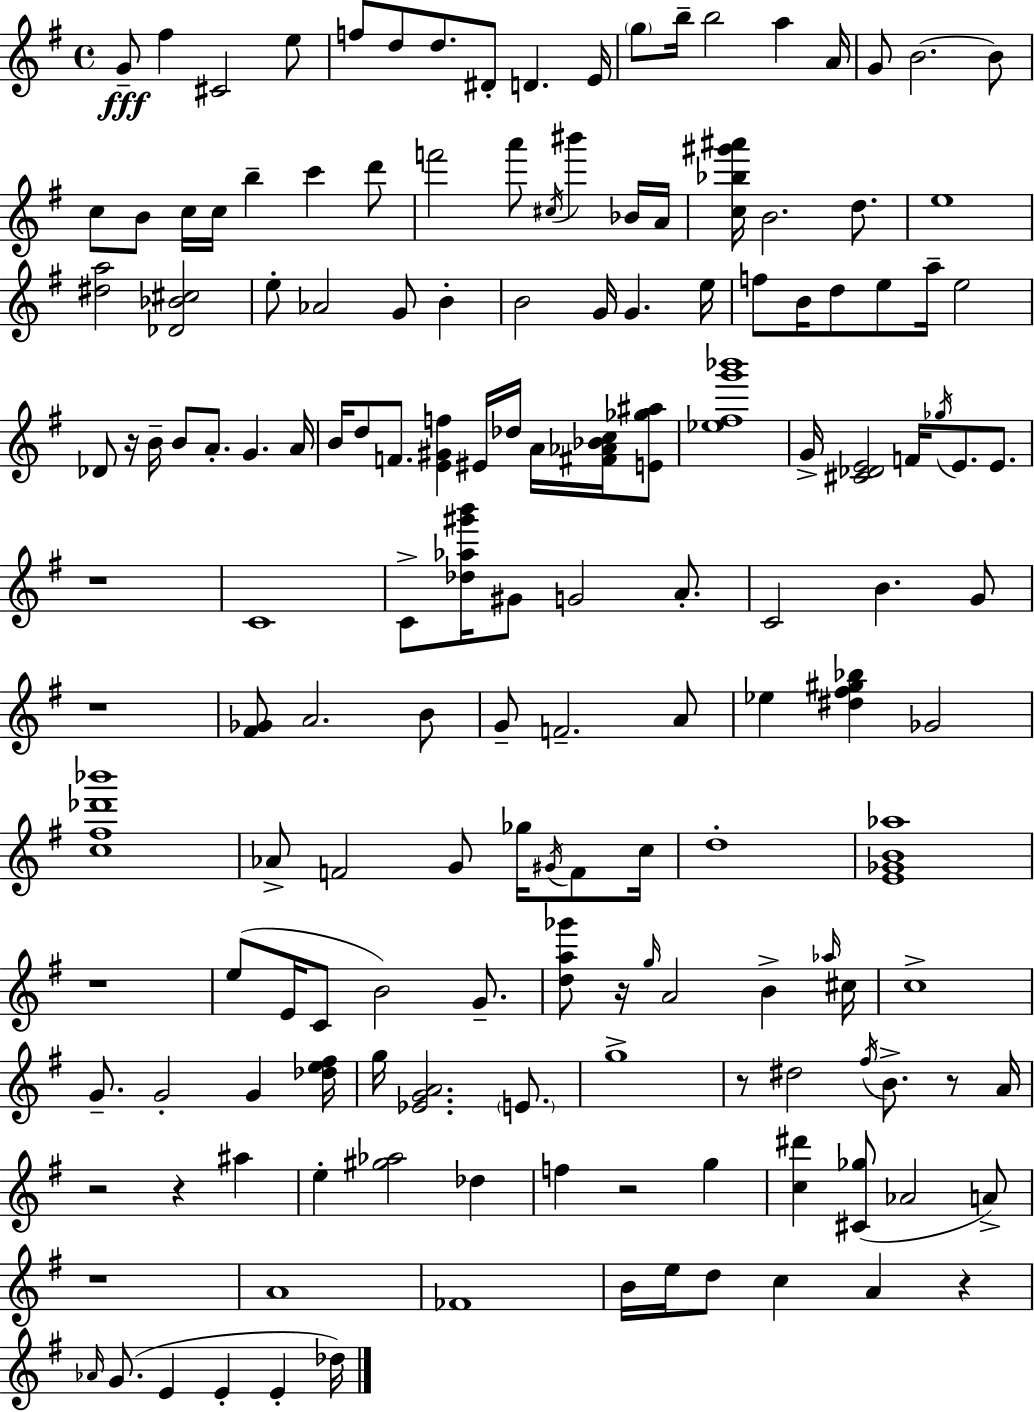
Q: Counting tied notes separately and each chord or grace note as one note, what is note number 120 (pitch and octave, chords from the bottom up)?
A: E4